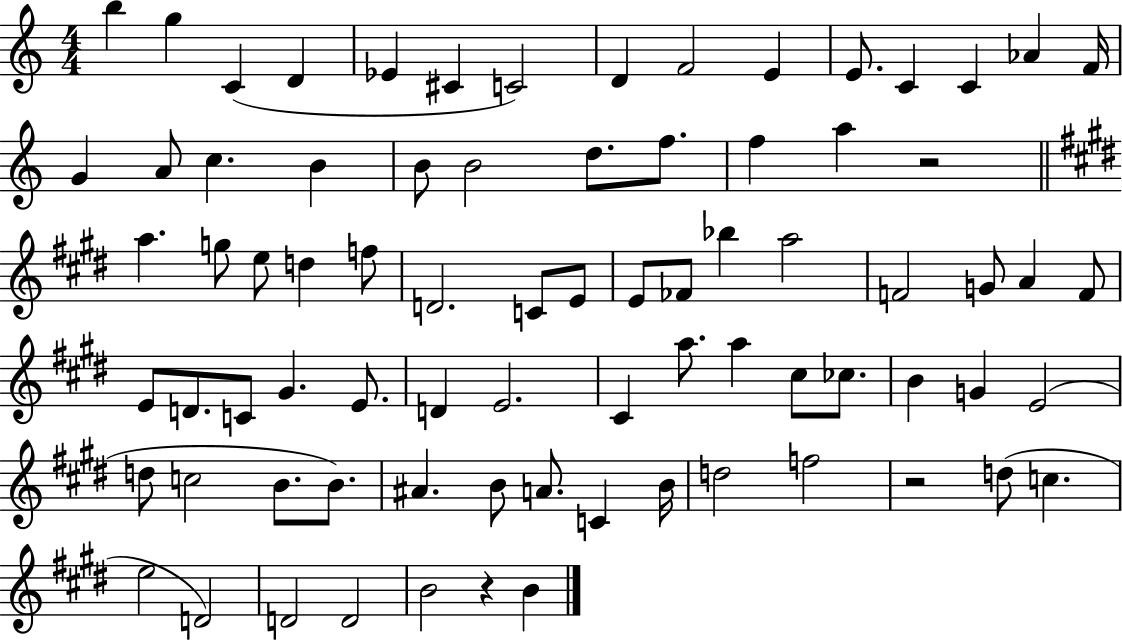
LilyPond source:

{
  \clef treble
  \numericTimeSignature
  \time 4/4
  \key c \major
  b''4 g''4 c'4( d'4 | ees'4 cis'4 c'2) | d'4 f'2 e'4 | e'8. c'4 c'4 aes'4 f'16 | \break g'4 a'8 c''4. b'4 | b'8 b'2 d''8. f''8. | f''4 a''4 r2 | \bar "||" \break \key e \major a''4. g''8 e''8 d''4 f''8 | d'2. c'8 e'8 | e'8 fes'8 bes''4 a''2 | f'2 g'8 a'4 f'8 | \break e'8 d'8. c'8 gis'4. e'8. | d'4 e'2. | cis'4 a''8. a''4 cis''8 ces''8. | b'4 g'4 e'2( | \break d''8 c''2 b'8. b'8.) | ais'4. b'8 a'8. c'4 b'16 | d''2 f''2 | r2 d''8( c''4. | \break e''2 d'2) | d'2 d'2 | b'2 r4 b'4 | \bar "|."
}